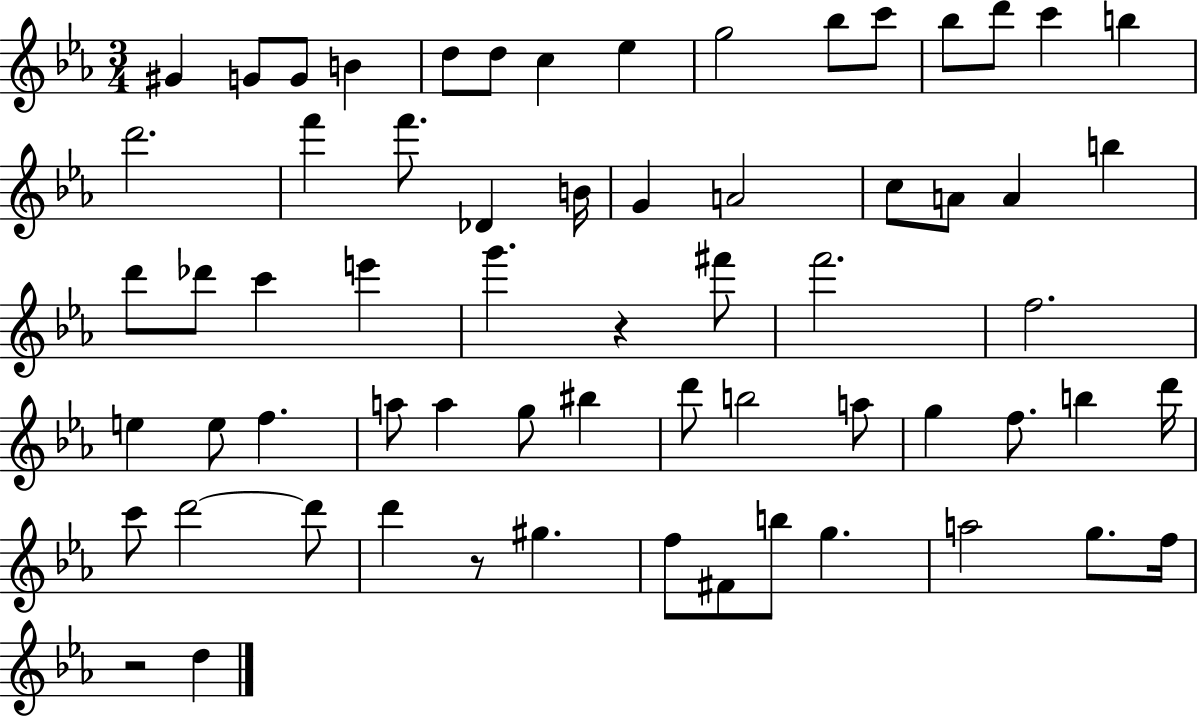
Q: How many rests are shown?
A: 3